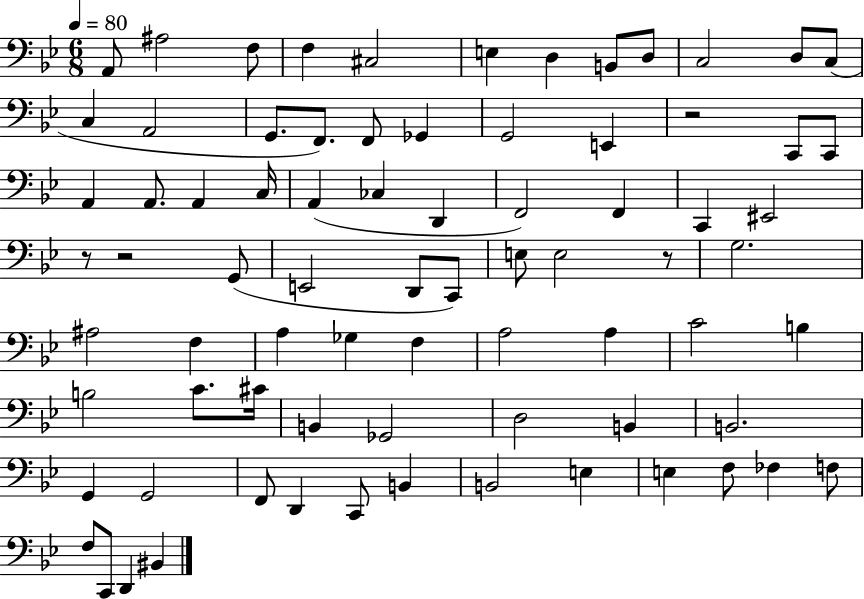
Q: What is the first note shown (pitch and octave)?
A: A2